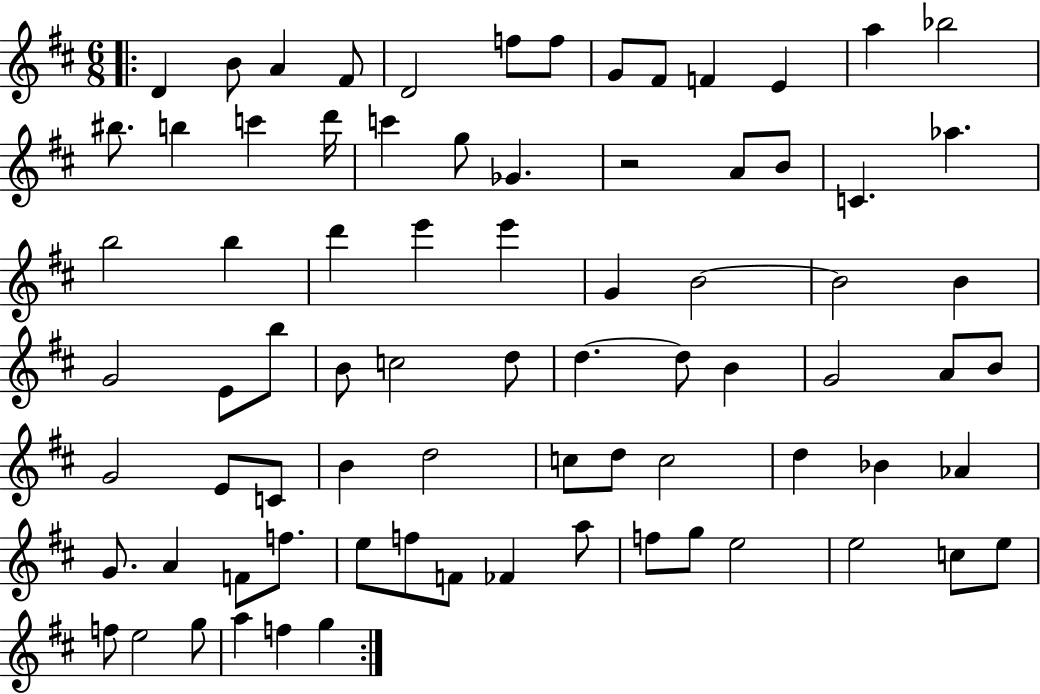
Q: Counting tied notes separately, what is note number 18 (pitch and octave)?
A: C6